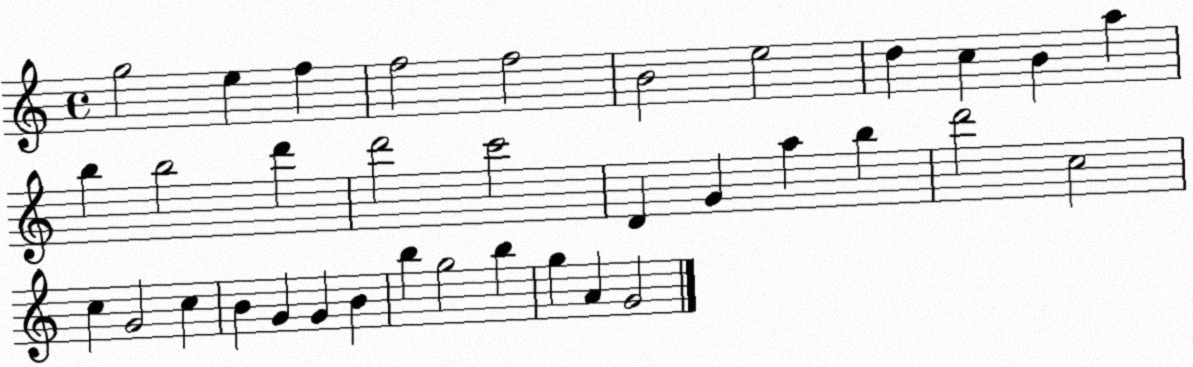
X:1
T:
M:C
L:1/8
K:C
g4 e2 f2 | f4 f4 | B4 e4 | d2 c2 B2 a2 |
b2 b4 d'2 | d'4 c'4 | D2 G2 a2 b2 | d'4 c4 |
c2 G4 c2 | B2 G2 G2 B2 | b2 g4 b2 | g2 A2 G4 |]